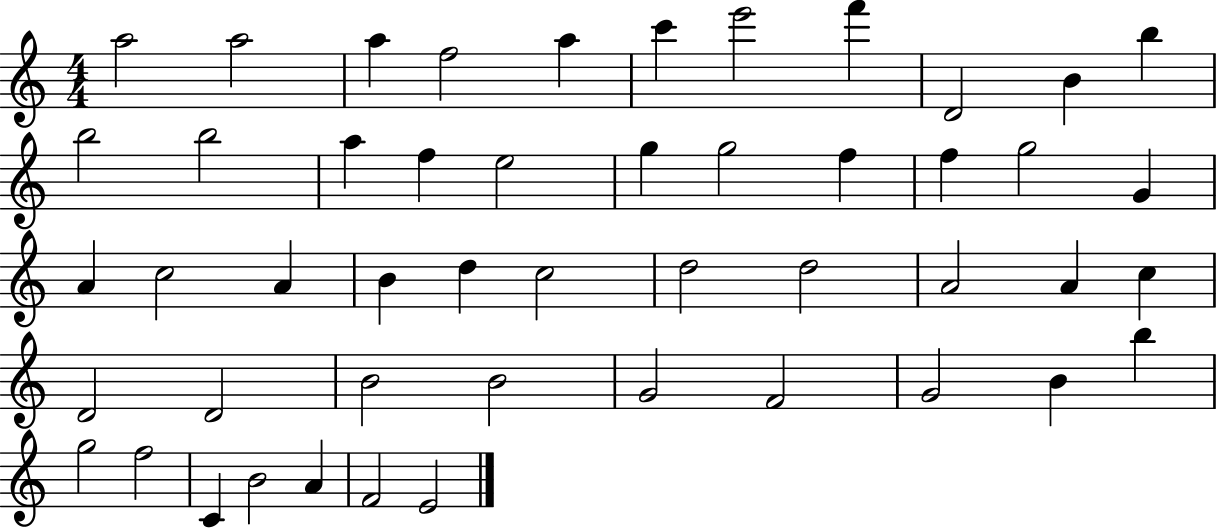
{
  \clef treble
  \numericTimeSignature
  \time 4/4
  \key c \major
  a''2 a''2 | a''4 f''2 a''4 | c'''4 e'''2 f'''4 | d'2 b'4 b''4 | \break b''2 b''2 | a''4 f''4 e''2 | g''4 g''2 f''4 | f''4 g''2 g'4 | \break a'4 c''2 a'4 | b'4 d''4 c''2 | d''2 d''2 | a'2 a'4 c''4 | \break d'2 d'2 | b'2 b'2 | g'2 f'2 | g'2 b'4 b''4 | \break g''2 f''2 | c'4 b'2 a'4 | f'2 e'2 | \bar "|."
}